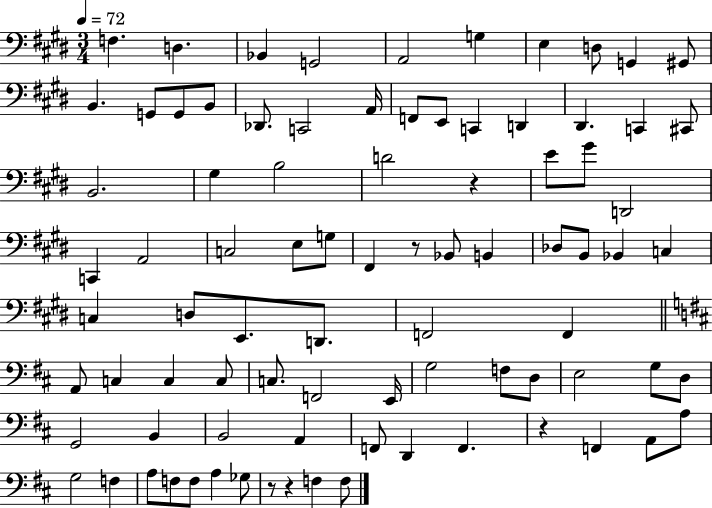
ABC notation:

X:1
T:
M:3/4
L:1/8
Q:1/4=72
K:E clef=bass
=F,3 =D,3 | _B,,2 =G,,4 | A,,4 =G,2 | E,2 =D, =G,,2 ^G,, |
B,,3 =G,, =G,, B,, | _D,,3/2 =C,,4 A,,/2 | =F,, E,, =C,,2 =D,,2 | D,,3 =C,,2 ^C,, |
B,,6 | G,2 B,4 | =D4 z2 | E G =D,,4 |
=C,,2 A,,4 | =C,4 E, =G, | F,,2 z _B,, =B,,2 | _D, B,, _B,,2 =C,2 |
=C,2 =D, E,,3/2 =D,,3/2 | =F,,4 =F,,2 ||
K:Bm clef=bass
A,, =C,2 =C,2 =C, | =C,3/2 =F,,4 E,,/2 | G,4 =F, D, | E,4 G, D, |
G,,4 B,,2 | B,,4 A,,2 | =F,, D,,2 =F,,3 | z2 =F,,2 A,, A, |
G,4 =F,2 | A, =F, =F, A,2 _G, | z z2 =F,2 =F, |]